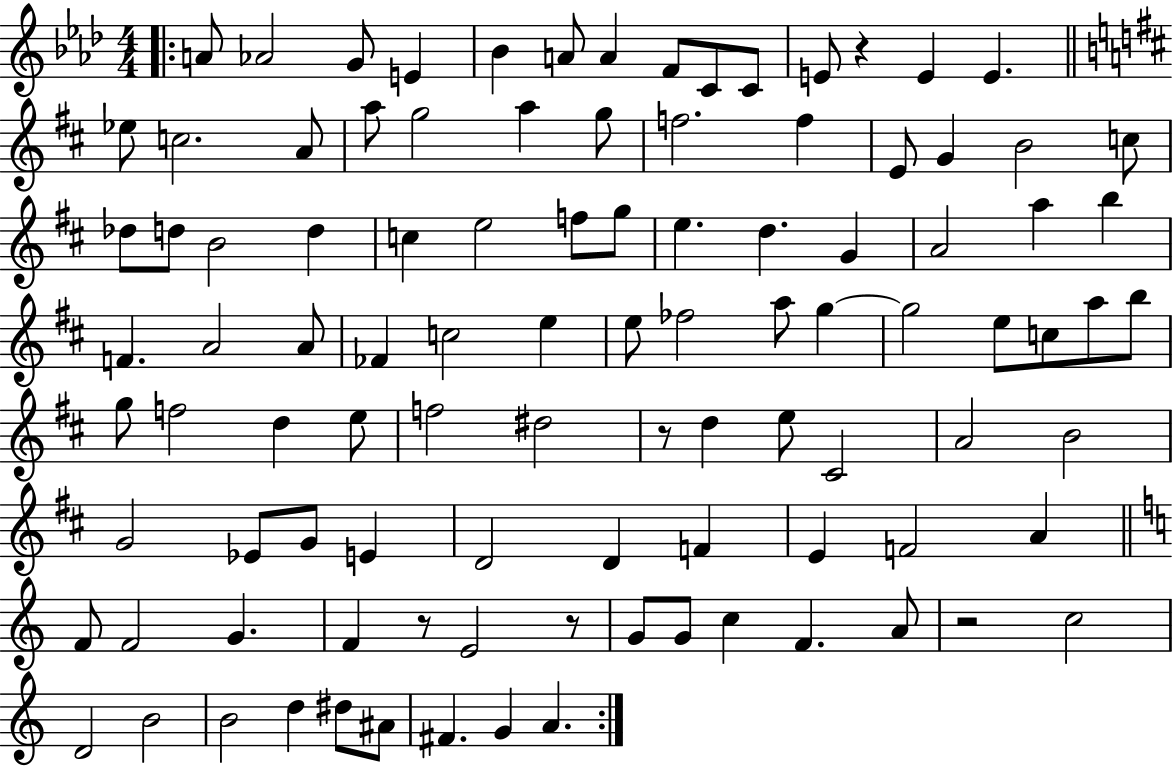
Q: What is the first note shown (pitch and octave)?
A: A4